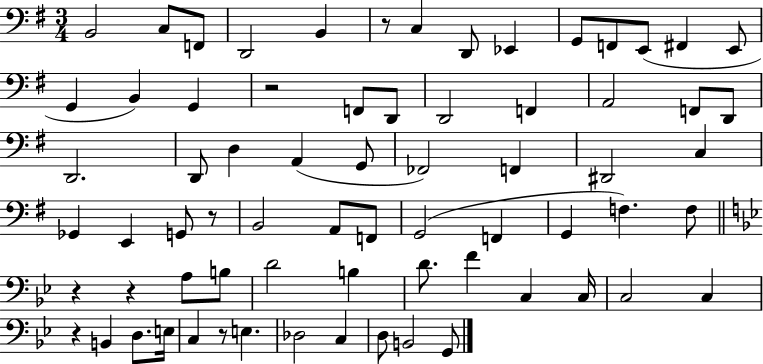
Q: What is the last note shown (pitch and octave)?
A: G2